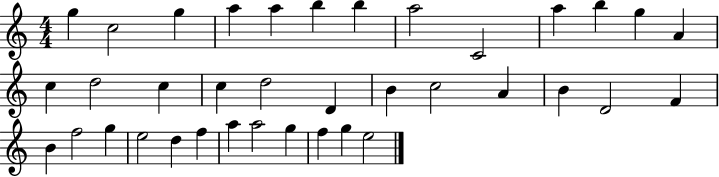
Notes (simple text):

G5/q C5/h G5/q A5/q A5/q B5/q B5/q A5/h C4/h A5/q B5/q G5/q A4/q C5/q D5/h C5/q C5/q D5/h D4/q B4/q C5/h A4/q B4/q D4/h F4/q B4/q F5/h G5/q E5/h D5/q F5/q A5/q A5/h G5/q F5/q G5/q E5/h